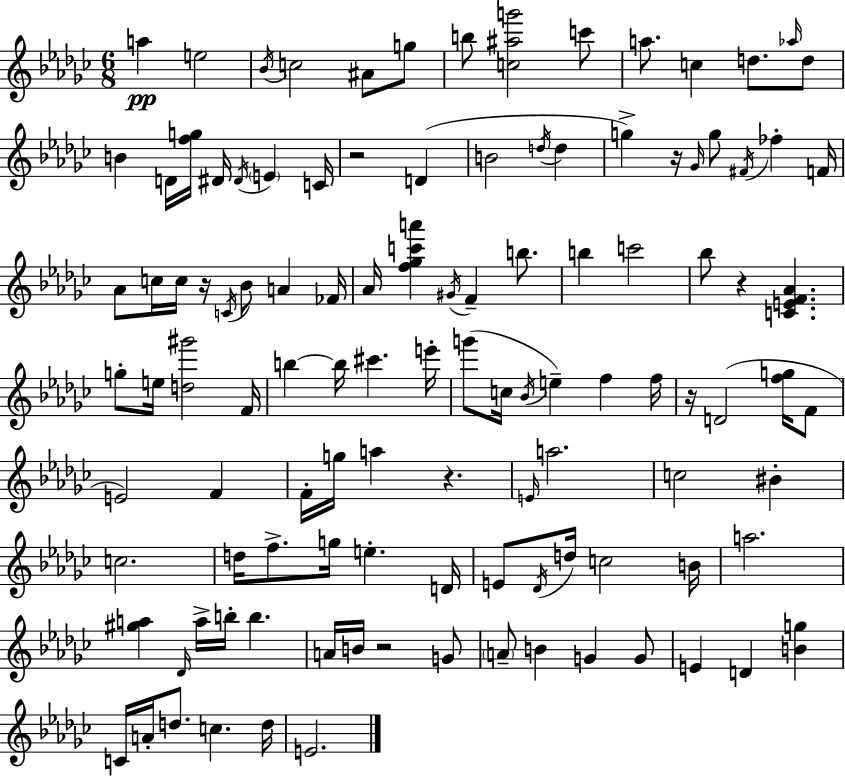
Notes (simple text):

A5/q E5/h {Bb4/s} C5/h A#4/e G5/e B5/e [C5,A#5,G6]/h C6/e A5/e. C5/q D5/e. {Ab5/s} D5/e B4/q D4/s [F5,G5]/s D#4/s {D#4/s} E4/q C4/s R/h D4/q B4/h {D5/s} D5/q G5/q R/s {Gb4/s} G5/e {F#4/s} Fb5/q F4/s Ab4/e C5/s C5/s R/s {C4/s} Bb4/e A4/q Fb4/s Ab4/s [F5,Gb5,C6,A6]/q {G#4/s} F4/q B5/e. B5/q C6/h Bb5/e R/q [C4,E4,F4,Ab4]/q. G5/e E5/s [D5,G#6]/h F4/s B5/q B5/s C#6/q. E6/s G6/e C5/s {Bb4/s} E5/q F5/q F5/s R/s D4/h [F5,G5]/s F4/e E4/h F4/q F4/s G5/s A5/q R/q. {E4/s} A5/h. C5/h B#4/q C5/h. D5/s F5/e. G5/s E5/q. D4/s E4/e {Db4/s} D5/s C5/h B4/s A5/h. [G#5,A5]/q {Db4/s} A5/s B5/s B5/q. A4/s B4/s R/h G4/e A4/e B4/q G4/q G4/e E4/q D4/q [B4,G5]/q C4/s A4/s D5/e. C5/q. D5/s E4/h.